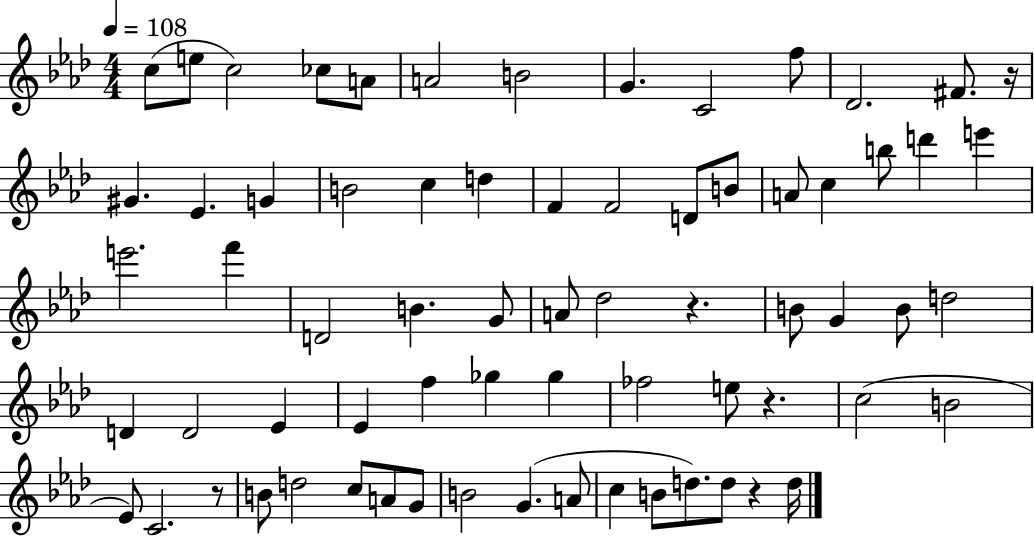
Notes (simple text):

C5/e E5/e C5/h Cb5/e A4/e A4/h B4/h G4/q. C4/h F5/e Db4/h. F#4/e. R/s G#4/q. Eb4/q. G4/q B4/h C5/q D5/q F4/q F4/h D4/e B4/e A4/e C5/q B5/e D6/q E6/q E6/h. F6/q D4/h B4/q. G4/e A4/e Db5/h R/q. B4/e G4/q B4/e D5/h D4/q D4/h Eb4/q Eb4/q F5/q Gb5/q Gb5/q Fb5/h E5/e R/q. C5/h B4/h Eb4/e C4/h. R/e B4/e D5/h C5/e A4/e G4/e B4/h G4/q. A4/e C5/q B4/e D5/e. D5/e R/q D5/s